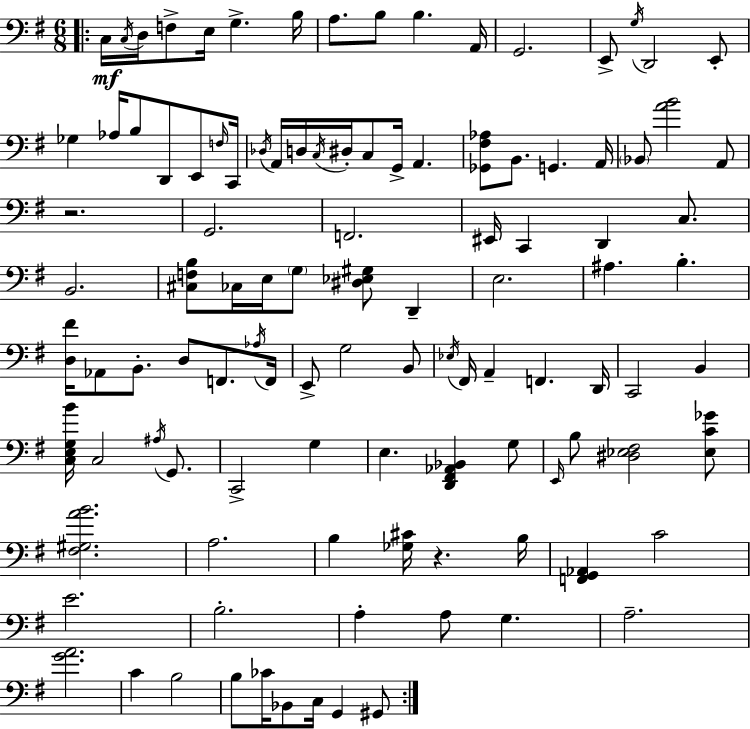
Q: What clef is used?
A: bass